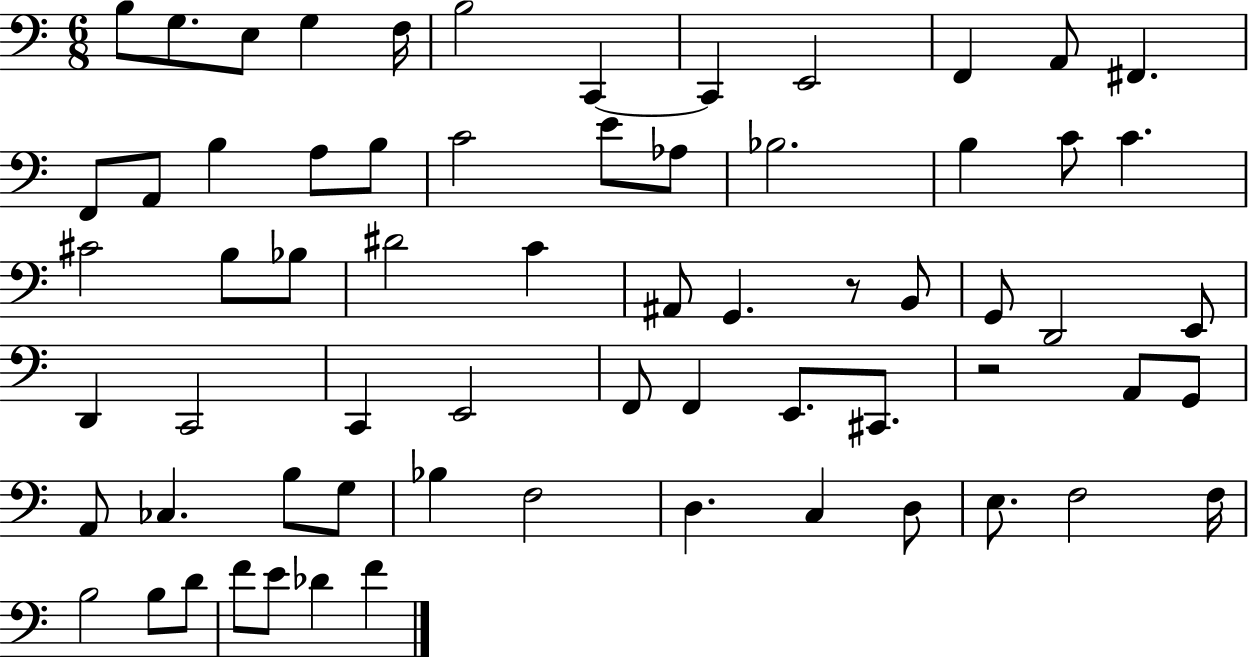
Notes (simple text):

B3/e G3/e. E3/e G3/q F3/s B3/h C2/q C2/q E2/h F2/q A2/e F#2/q. F2/e A2/e B3/q A3/e B3/e C4/h E4/e Ab3/e Bb3/h. B3/q C4/e C4/q. C#4/h B3/e Bb3/e D#4/h C4/q A#2/e G2/q. R/e B2/e G2/e D2/h E2/e D2/q C2/h C2/q E2/h F2/e F2/q E2/e. C#2/e. R/h A2/e G2/e A2/e Cb3/q. B3/e G3/e Bb3/q F3/h D3/q. C3/q D3/e E3/e. F3/h F3/s B3/h B3/e D4/e F4/e E4/e Db4/q F4/q